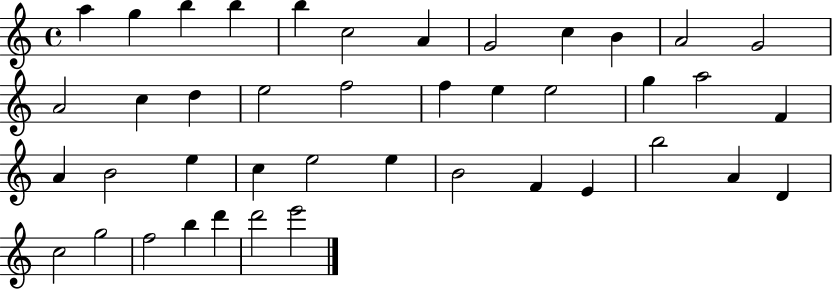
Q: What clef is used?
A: treble